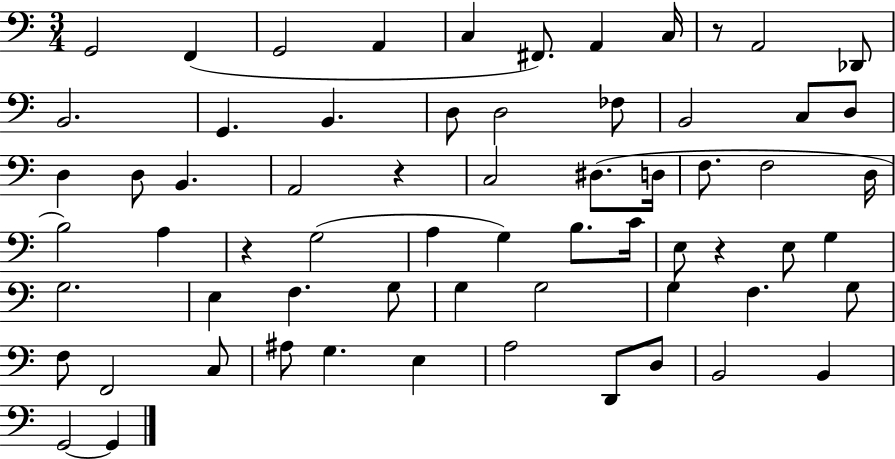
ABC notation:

X:1
T:
M:3/4
L:1/8
K:C clef=bass
G,,4 (F,,2 | G,,4 A,,2 | C,2 ^F,,3/2) A,,2 C,/2 | z A,,4 _D,, |
B,,6 | G,,3 B,,3 | D, D,4 _F, | B,,4 C, D, |
D,2 D, B,,3 | A,,4 z2 | C,4 (^D,3/2 =D,/2 | F,3/2 F,4 D,/2 |
B,4) A,2 | z2 (G,4 | A,2 G,2) B,3/2 C/2 | E, z2 E, G,2 |
G,6 | E,2 F,3 G, | G,2 G,4 | G,2 F,3 G, |
F, F,,4 C, | ^A, G,3 E,2 | A,4 D,, D, | B,,4 B,,2 |
G,,4- G,,2 |]